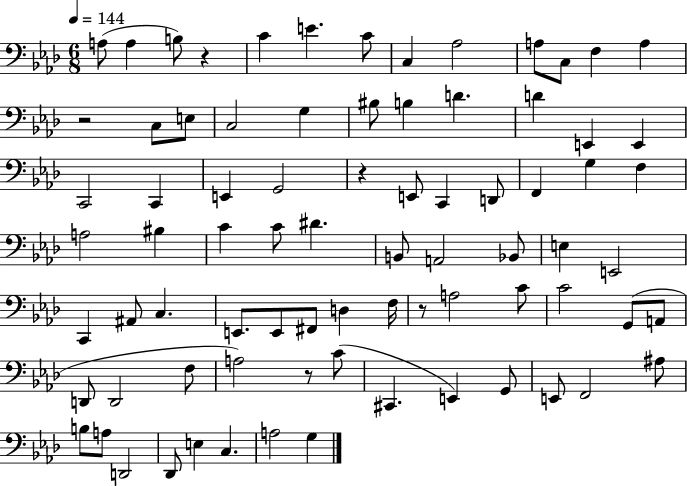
{
  \clef bass
  \numericTimeSignature
  \time 6/8
  \key aes \major
  \tempo 4 = 144
  a8( a4 b8) r4 | c'4 e'4. c'8 | c4 aes2 | a8 c8 f4 a4 | \break r2 c8 e8 | c2 g4 | bis8 b4 d'4. | d'4 e,4 e,4 | \break c,2 c,4 | e,4 g,2 | r4 e,8 c,4 d,8 | f,4 g4 f4 | \break a2 bis4 | c'4 c'8 dis'4. | b,8 a,2 bes,8 | e4 e,2 | \break c,4 ais,8 c4. | e,8. e,8 fis,8 d4 f16 | r8 a2 c'8 | c'2 g,8( a,8 | \break d,8 d,2 f8 | a2) r8 c'8( | cis,4. e,4) g,8 | e,8 f,2 ais8 | \break b8 a8 d,2 | des,8 e4 c4. | a2 g4 | \bar "|."
}